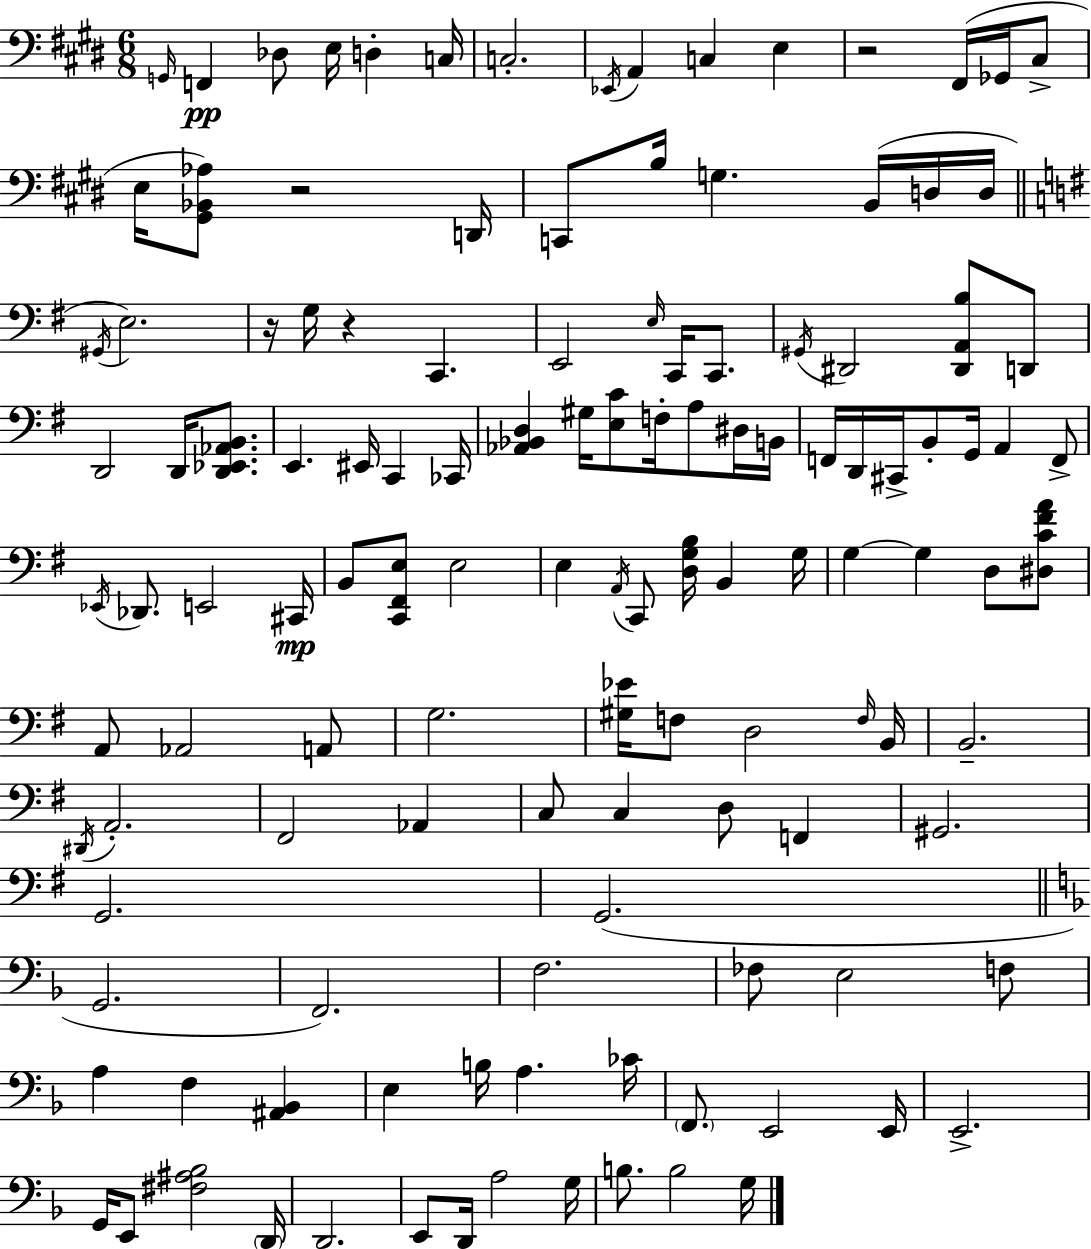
X:1
T:
M:6/8
L:1/8
K:E clef=bass
{=G,,/2} !pp!=F,,2 _D, E,/2 .=D,2 =C,/2 | .=C,6 | {/_E,,/2} A,,2 =C,2 =E,2 | z4 (F,,/2 _G,,/2 !accent!C, |
E,/2 [G,,_B,,_A,]) z4 =D,,/2 | =C,, B,/2 =G,3 (B,,/2 =D,/2 =D,/2 ||
K:G clef=bass
{/^G,,/2} E,6) | z/2 G,/2 z2 C,,3 | E,,4 {E,/2} C,,/2 C,,3/2 | {/^G,,/2} ^D,,4 [^D,,A,,B,] =D,, |
D,,4 D,,/2 [D,,_E,,_A,,B,,]3/2 | E,,3 ^E,,/2 C,,2 _C,,/2 | [_A,,_B,,D,]2 ^G,/2 [E,C] .=F,/2 =A, ^D,/2 =B,,/2 | =F,,/2 D,,/2 !accent!^C,,/2 .B,, G,,/2 A,,2 !accent!=F,, |
{/_E,,/2} _D,,3/2 =E,,4 !mp!^C,,/2 | B,, [C,,F,,E,] E,4 | E,2 {/A,,/2} C,, [D,G,B,]/2 B,,2 G,/2 | G,2- G,2 D, [^D,CFA] |
A,, _A,,4 =A,, | G,6 | [^G,_E]/2 =F, D,4 {=F,/2} B,,/2 | !tenuto!B,,6 |
{/^D,,/2} .A,,6 | F,,4 _A,,2 | C, C,2 D, =F,,2 | ^G,,6 |
G,,6 | (G,,6 ||
K:F clef=bass
G,,6 | F,,6) | F,6 | _F, E,4 =F, |
A,2 F,2 [^A,,B,,]2 | E,2 =B,/2 A,3 _C/2 | F,,3/2 E,,4 E,,/2 | !accent!E,,6 |
G,,/2 E,, [^F,^A,B,]4 D,,/2 | D,,6 | E,, D,,/2 A,4 G,/2 | =B,3/2 =B,4 G,/2 |]